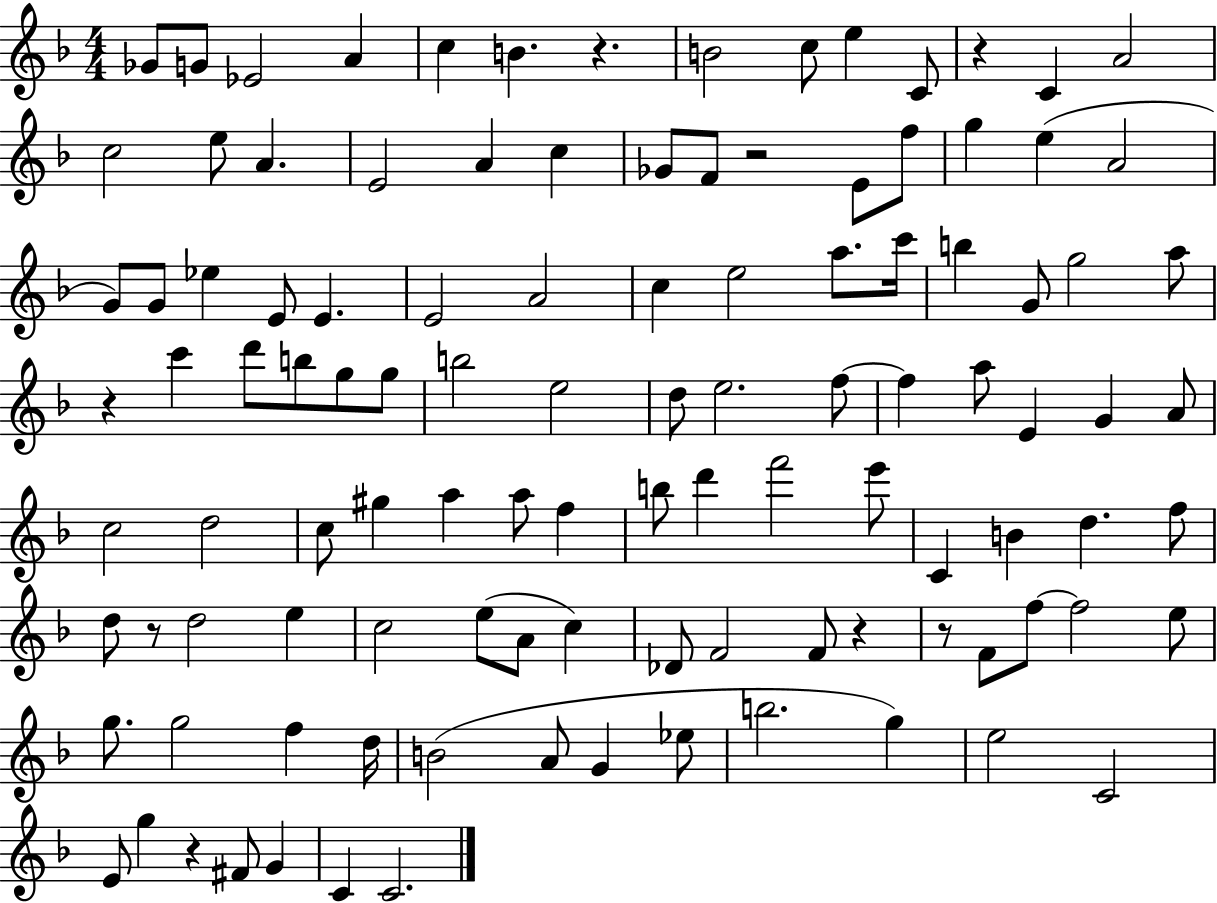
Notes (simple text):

Gb4/e G4/e Eb4/h A4/q C5/q B4/q. R/q. B4/h C5/e E5/q C4/e R/q C4/q A4/h C5/h E5/e A4/q. E4/h A4/q C5/q Gb4/e F4/e R/h E4/e F5/e G5/q E5/q A4/h G4/e G4/e Eb5/q E4/e E4/q. E4/h A4/h C5/q E5/h A5/e. C6/s B5/q G4/e G5/h A5/e R/q C6/q D6/e B5/e G5/e G5/e B5/h E5/h D5/e E5/h. F5/e F5/q A5/e E4/q G4/q A4/e C5/h D5/h C5/e G#5/q A5/q A5/e F5/q B5/e D6/q F6/h E6/e C4/q B4/q D5/q. F5/e D5/e R/e D5/h E5/q C5/h E5/e A4/e C5/q Db4/e F4/h F4/e R/q R/e F4/e F5/e F5/h E5/e G5/e. G5/h F5/q D5/s B4/h A4/e G4/q Eb5/e B5/h. G5/q E5/h C4/h E4/e G5/q R/q F#4/e G4/q C4/q C4/h.